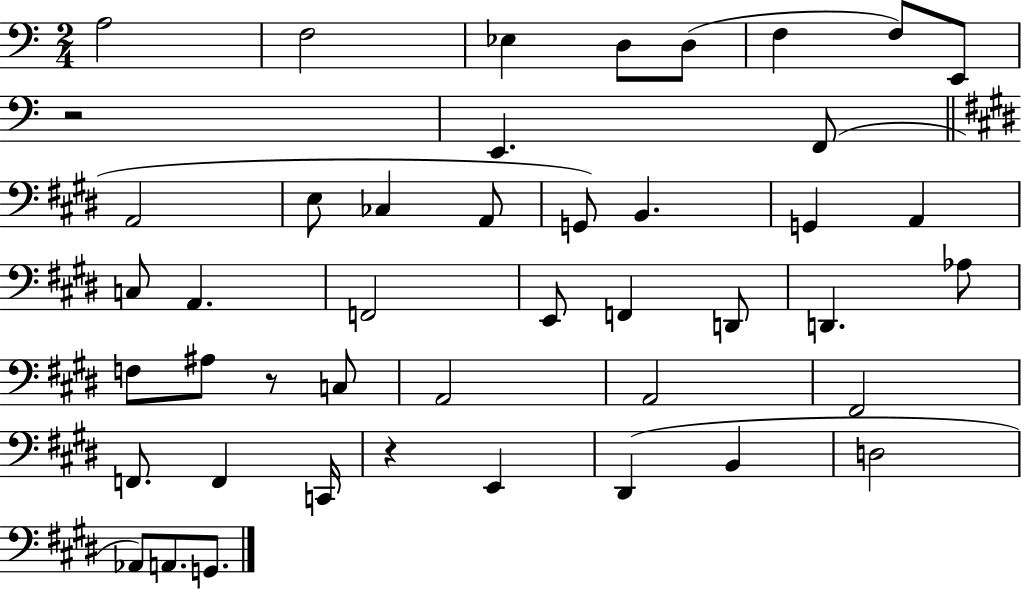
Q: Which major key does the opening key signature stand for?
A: C major